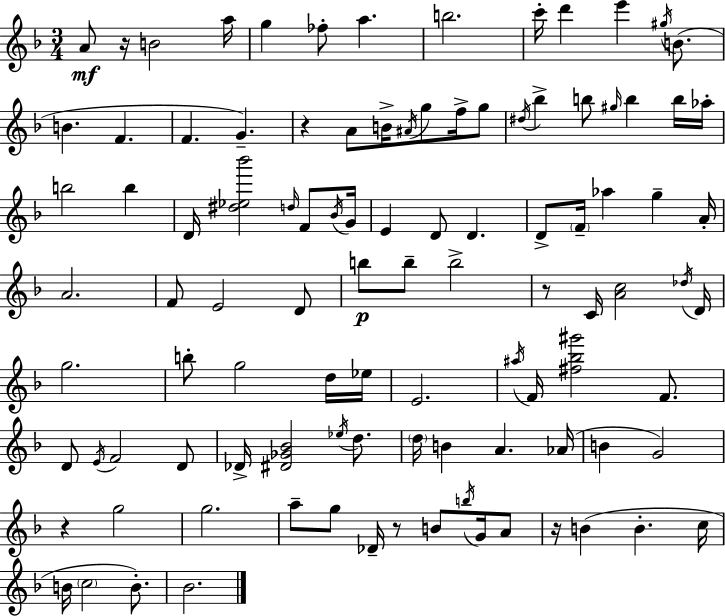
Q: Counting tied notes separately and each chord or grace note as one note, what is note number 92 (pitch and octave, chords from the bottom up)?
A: C5